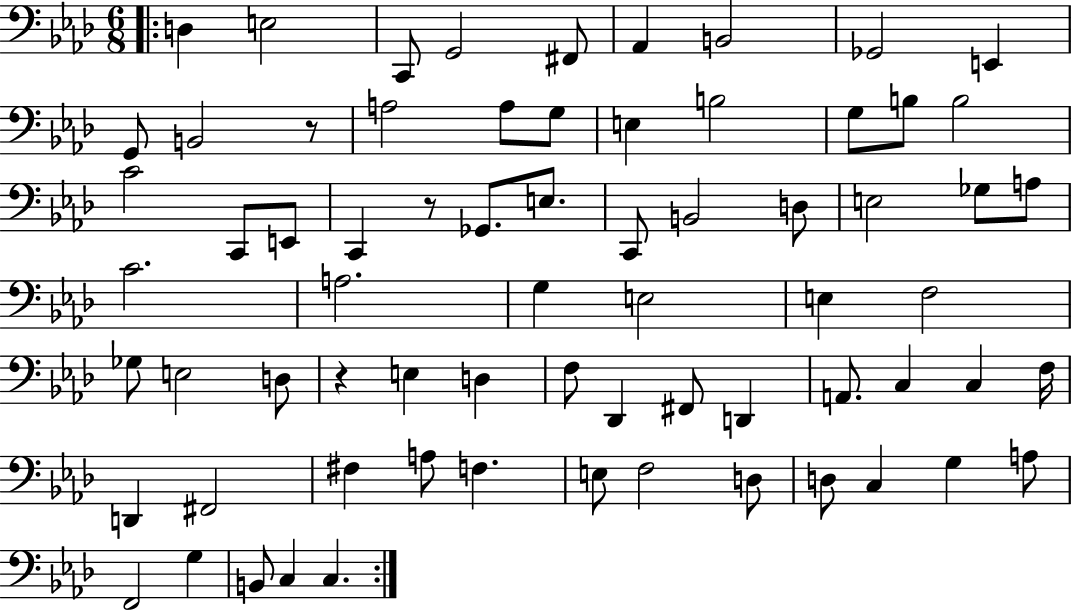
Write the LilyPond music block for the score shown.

{
  \clef bass
  \numericTimeSignature
  \time 6/8
  \key aes \major
  \repeat volta 2 { \bar ".|:" d4 e2 | c,8 g,2 fis,8 | aes,4 b,2 | ges,2 e,4 | \break g,8 b,2 r8 | a2 a8 g8 | e4 b2 | g8 b8 b2 | \break c'2 c,8 e,8 | c,4 r8 ges,8. e8. | c,8 b,2 d8 | e2 ges8 a8 | \break c'2. | a2. | g4 e2 | e4 f2 | \break ges8 e2 d8 | r4 e4 d4 | f8 des,4 fis,8 d,4 | a,8. c4 c4 f16 | \break d,4 fis,2 | fis4 a8 f4. | e8 f2 d8 | d8 c4 g4 a8 | \break f,2 g4 | b,8 c4 c4. | }
}